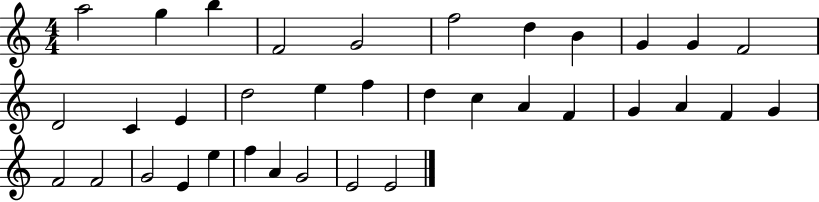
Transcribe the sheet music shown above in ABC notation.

X:1
T:
M:4/4
L:1/8
K:C
a4 g2 b2 | F4 G4 | f4 d2 B2 | G2 G2 F4 |
D4 C2 E2 | d4 e2 f2 | d2 c2 A2 F2 | G2 A2 F2 G2 |
F4 F4 | G4 E2 e2 | f2 A2 G4 | E4 E4 |]